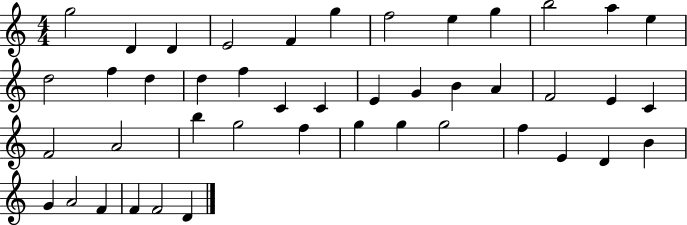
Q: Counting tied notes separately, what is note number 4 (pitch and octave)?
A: E4